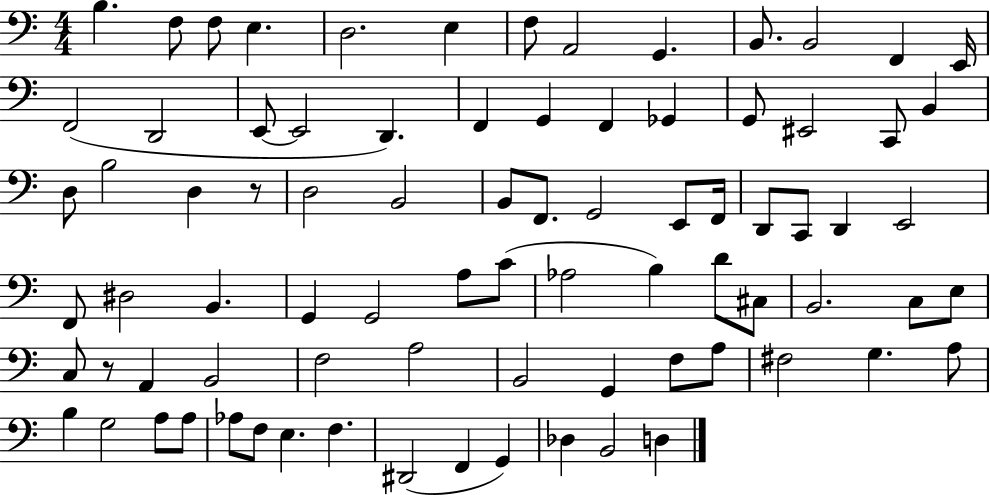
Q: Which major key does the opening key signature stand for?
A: C major